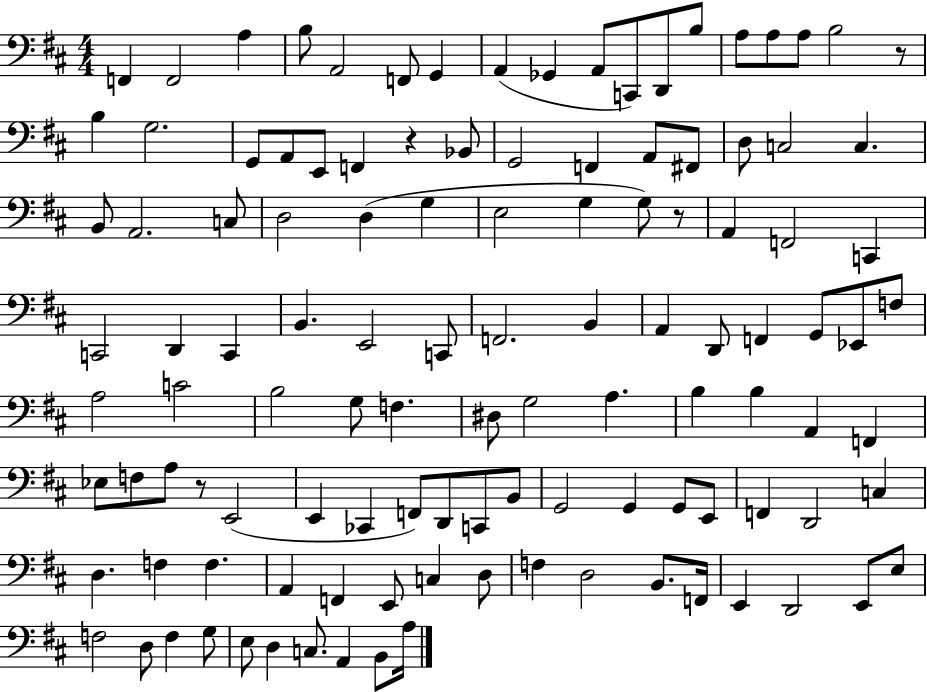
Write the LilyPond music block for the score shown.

{
  \clef bass
  \numericTimeSignature
  \time 4/4
  \key d \major
  f,4 f,2 a4 | b8 a,2 f,8 g,4 | a,4( ges,4 a,8 c,8) d,8 b8 | a8 a8 a8 b2 r8 | \break b4 g2. | g,8 a,8 e,8 f,4 r4 bes,8 | g,2 f,4 a,8 fis,8 | d8 c2 c4. | \break b,8 a,2. c8 | d2 d4( g4 | e2 g4 g8) r8 | a,4 f,2 c,4 | \break c,2 d,4 c,4 | b,4. e,2 c,8 | f,2. b,4 | a,4 d,8 f,4 g,8 ees,8 f8 | \break a2 c'2 | b2 g8 f4. | dis8 g2 a4. | b4 b4 a,4 f,4 | \break ees8 f8 a8 r8 e,2( | e,4 ces,4 f,8) d,8 c,8 b,8 | g,2 g,4 g,8 e,8 | f,4 d,2 c4 | \break d4. f4 f4. | a,4 f,4 e,8 c4 d8 | f4 d2 b,8. f,16 | e,4 d,2 e,8 e8 | \break f2 d8 f4 g8 | e8 d4 c8. a,4 b,8 a16 | \bar "|."
}